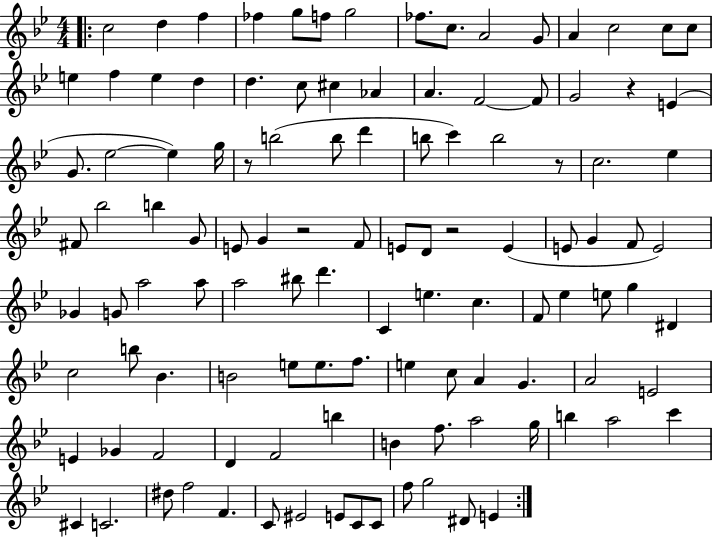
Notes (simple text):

C5/h D5/q F5/q Fb5/q G5/e F5/e G5/h Fb5/e. C5/e. A4/h G4/e A4/q C5/h C5/e C5/e E5/q F5/q E5/q D5/q D5/q. C5/e C#5/q Ab4/q A4/q. F4/h F4/e G4/h R/q E4/q G4/e. Eb5/h Eb5/q G5/s R/e B5/h B5/e D6/q B5/e C6/q B5/h R/e C5/h. Eb5/q F#4/e Bb5/h B5/q G4/e E4/e G4/q R/h F4/e E4/e D4/e R/h E4/q E4/e G4/q F4/e E4/h Gb4/q G4/e A5/h A5/e A5/h B#5/e D6/q. C4/q E5/q. C5/q. F4/e Eb5/q E5/e G5/q D#4/q C5/h B5/e Bb4/q. B4/h E5/e E5/e. F5/e. E5/q C5/e A4/q G4/q. A4/h E4/h E4/q Gb4/q F4/h D4/q F4/h B5/q B4/q F5/e. A5/h G5/s B5/q A5/h C6/q C#4/q C4/h. D#5/e F5/h F4/q. C4/e E#4/h E4/e C4/e C4/e F5/e G5/h D#4/e E4/q